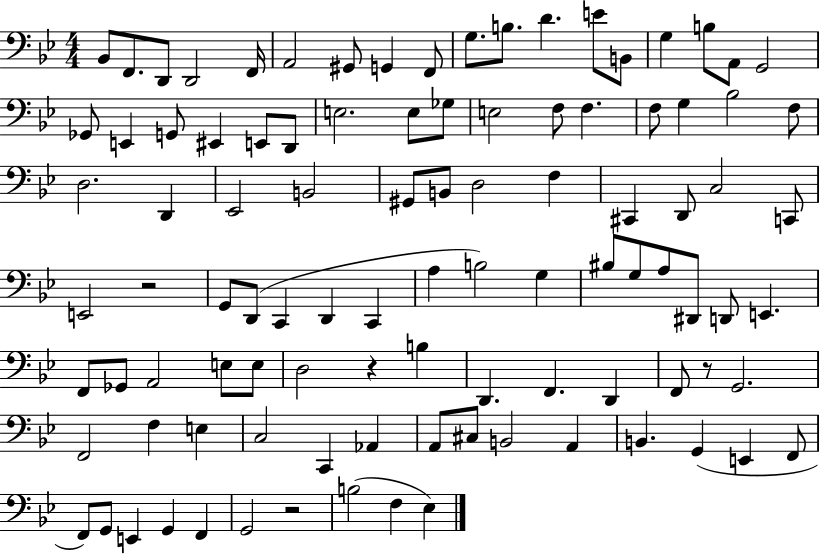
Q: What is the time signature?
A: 4/4